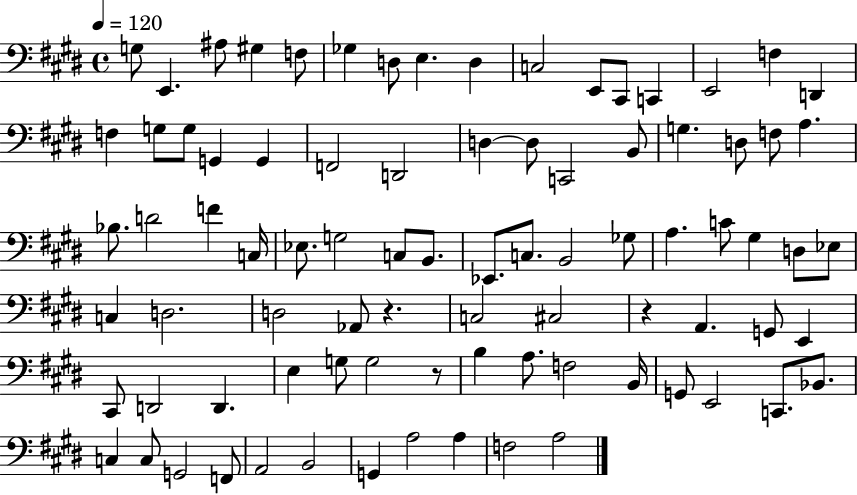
{
  \clef bass
  \time 4/4
  \defaultTimeSignature
  \key e \major
  \tempo 4 = 120
  g8 e,4. ais8 gis4 f8 | ges4 d8 e4. d4 | c2 e,8 cis,8 c,4 | e,2 f4 d,4 | \break f4 g8 g8 g,4 g,4 | f,2 d,2 | d4~ d8 c,2 b,8 | g4. d8 f8 a4. | \break bes8. d'2 f'4 c16 | ees8. g2 c8 b,8. | ees,8. c8. b,2 ges8 | a4. c'8 gis4 d8 ees8 | \break c4 d2. | d2 aes,8 r4. | c2 cis2 | r4 a,4. g,8 e,4 | \break cis,8 d,2 d,4. | e4 g8 g2 r8 | b4 a8. f2 b,16 | g,8 e,2 c,8. bes,8. | \break c4 c8 g,2 f,8 | a,2 b,2 | g,4 a2 a4 | f2 a2 | \break \bar "|."
}